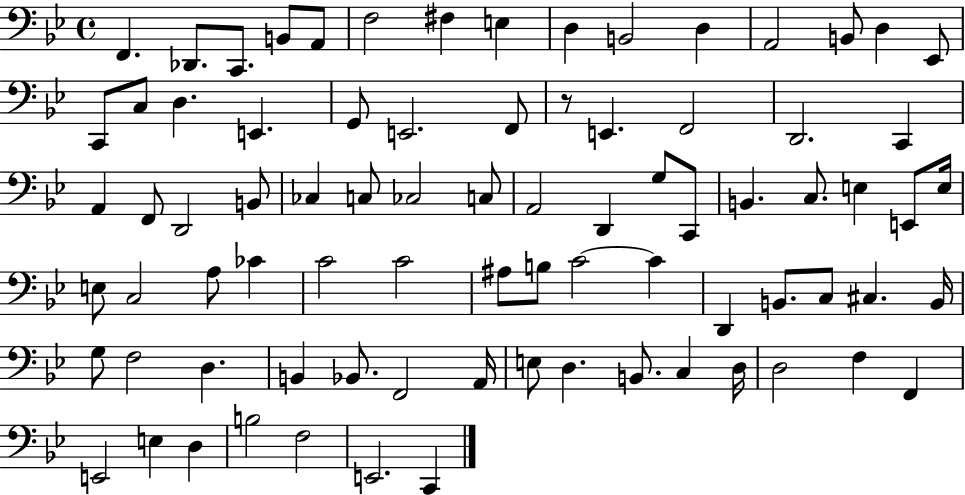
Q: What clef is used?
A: bass